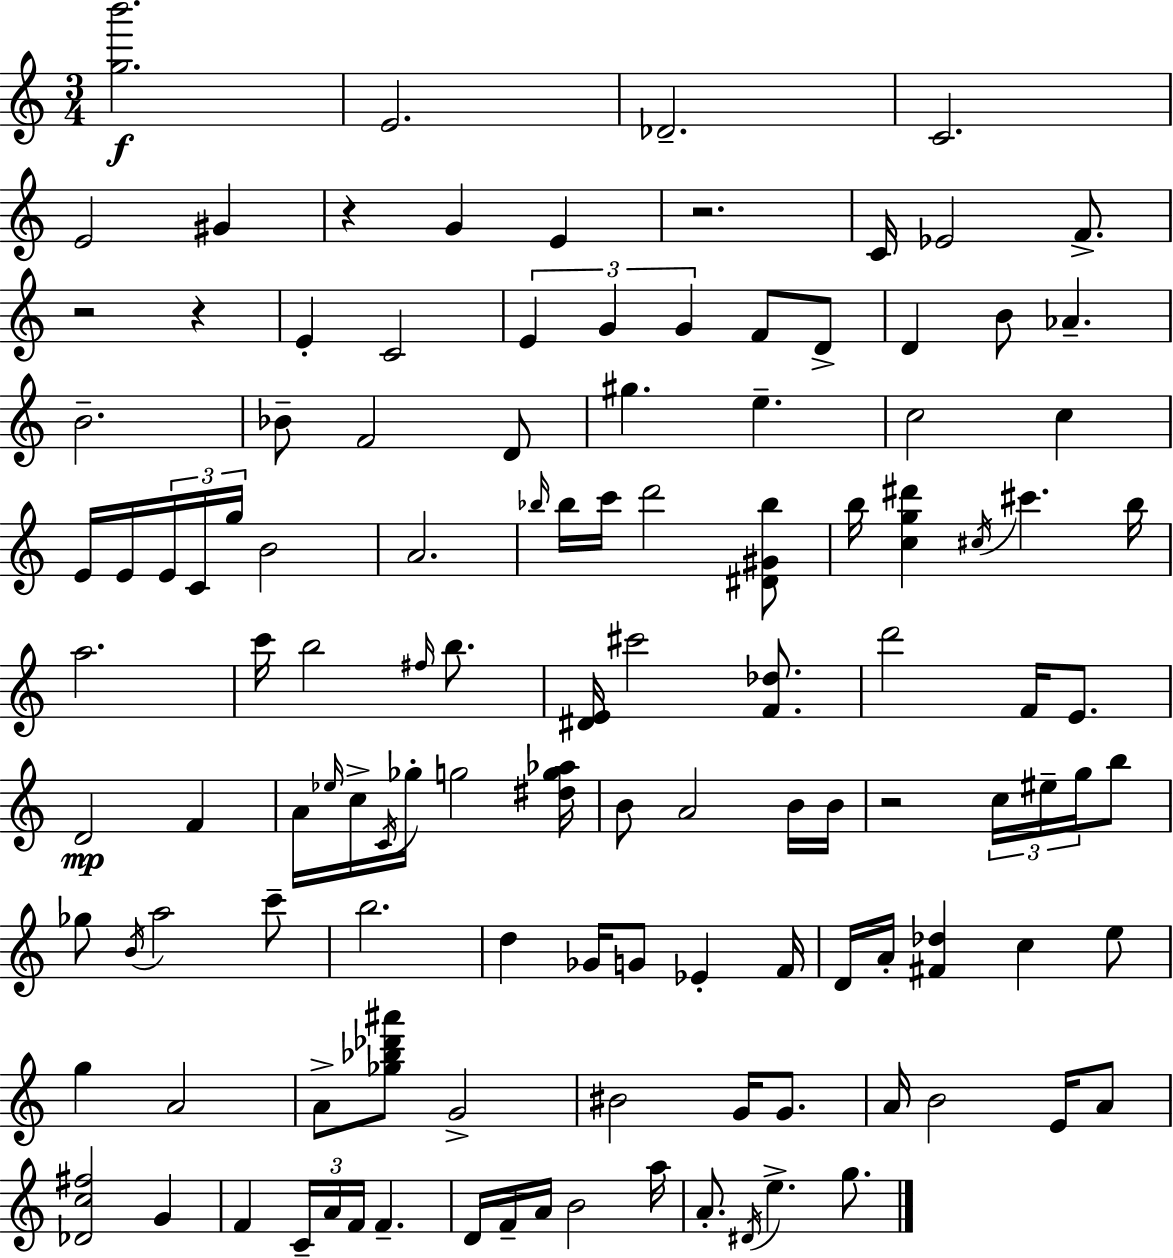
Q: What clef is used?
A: treble